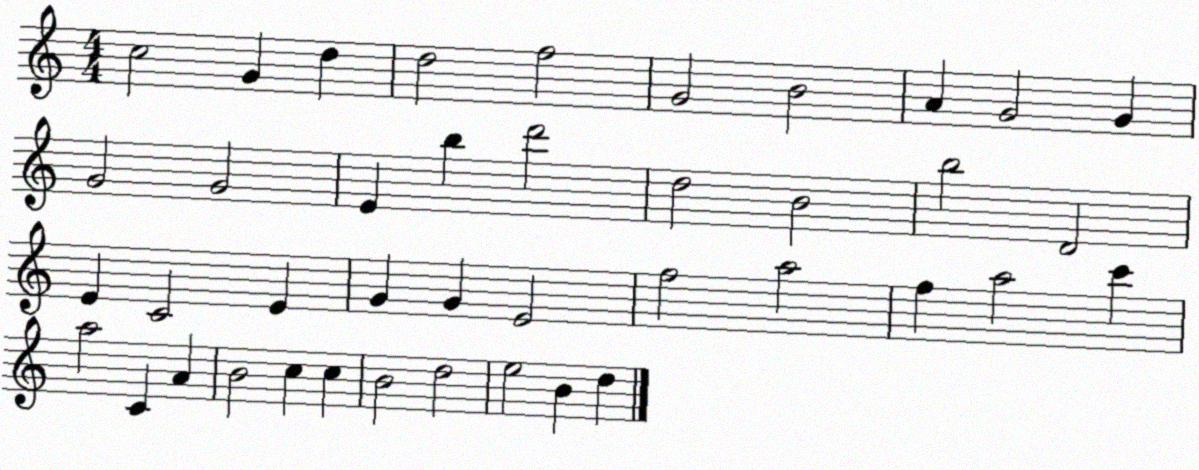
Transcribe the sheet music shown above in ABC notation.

X:1
T:
M:4/4
L:1/8
K:C
c4 G2 d2 | d4 f4 | G4 B4 | A2 G4 G2 |
G4 G4 | E2 b2 d'4 | d4 B4 | b4 D4 |
E2 C4 E2 | G2 G2 E4 | f4 a4 | f2 a4 c'2 |
a4 C2 A2 | B4 c2 c2 | B4 d4 | e4 B2 d2 |]